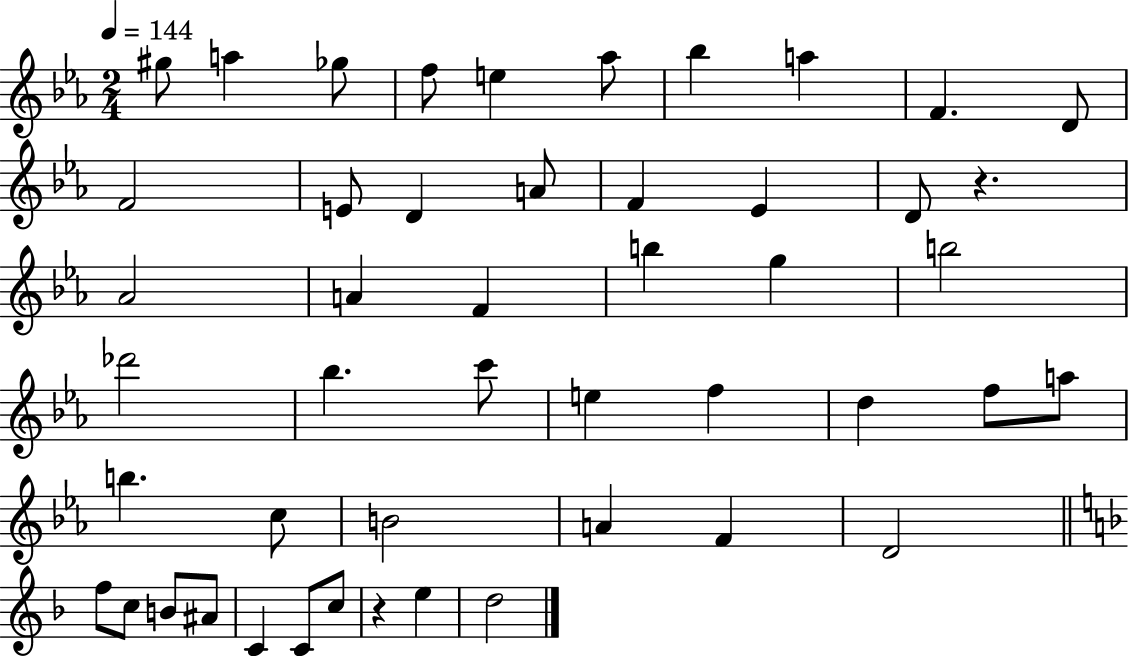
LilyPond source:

{
  \clef treble
  \numericTimeSignature
  \time 2/4
  \key ees \major
  \tempo 4 = 144
  gis''8 a''4 ges''8 | f''8 e''4 aes''8 | bes''4 a''4 | f'4. d'8 | \break f'2 | e'8 d'4 a'8 | f'4 ees'4 | d'8 r4. | \break aes'2 | a'4 f'4 | b''4 g''4 | b''2 | \break des'''2 | bes''4. c'''8 | e''4 f''4 | d''4 f''8 a''8 | \break b''4. c''8 | b'2 | a'4 f'4 | d'2 | \break \bar "||" \break \key f \major f''8 c''8 b'8 ais'8 | c'4 c'8 c''8 | r4 e''4 | d''2 | \break \bar "|."
}